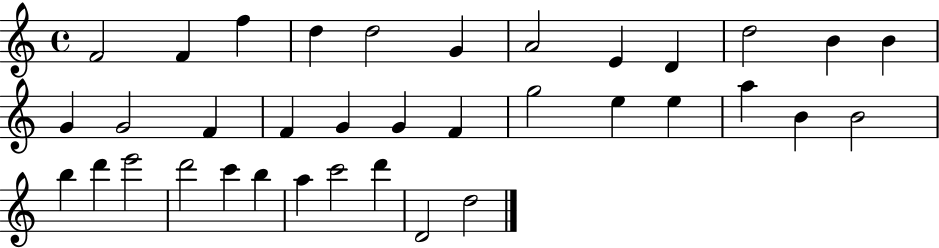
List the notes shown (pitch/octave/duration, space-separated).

F4/h F4/q F5/q D5/q D5/h G4/q A4/h E4/q D4/q D5/h B4/q B4/q G4/q G4/h F4/q F4/q G4/q G4/q F4/q G5/h E5/q E5/q A5/q B4/q B4/h B5/q D6/q E6/h D6/h C6/q B5/q A5/q C6/h D6/q D4/h D5/h